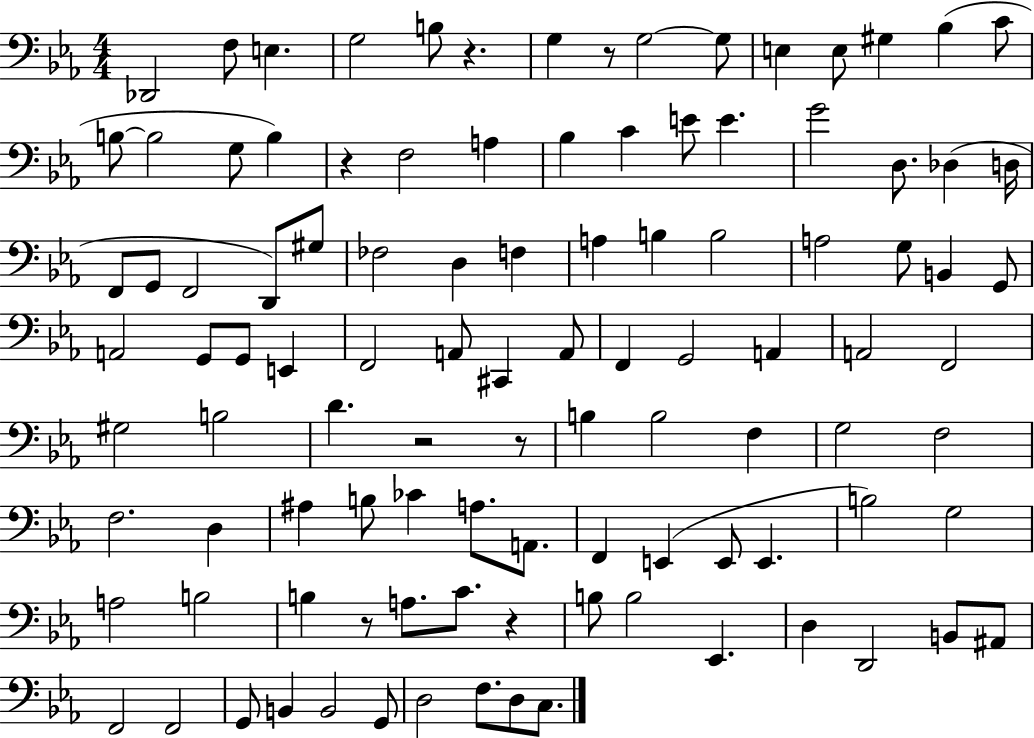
Db2/h F3/e E3/q. G3/h B3/e R/q. G3/q R/e G3/h G3/e E3/q E3/e G#3/q Bb3/q C4/e B3/e B3/h G3/e B3/q R/q F3/h A3/q Bb3/q C4/q E4/e E4/q. G4/h D3/e. Db3/q D3/s F2/e G2/e F2/h D2/e G#3/e Fb3/h D3/q F3/q A3/q B3/q B3/h A3/h G3/e B2/q G2/e A2/h G2/e G2/e E2/q F2/h A2/e C#2/q A2/e F2/q G2/h A2/q A2/h F2/h G#3/h B3/h D4/q. R/h R/e B3/q B3/h F3/q G3/h F3/h F3/h. D3/q A#3/q B3/e Cb4/q A3/e. A2/e. F2/q E2/q E2/e E2/q. B3/h G3/h A3/h B3/h B3/q R/e A3/e. C4/e. R/q B3/e B3/h Eb2/q. D3/q D2/h B2/e A#2/e F2/h F2/h G2/e B2/q B2/h G2/e D3/h F3/e. D3/e C3/e.